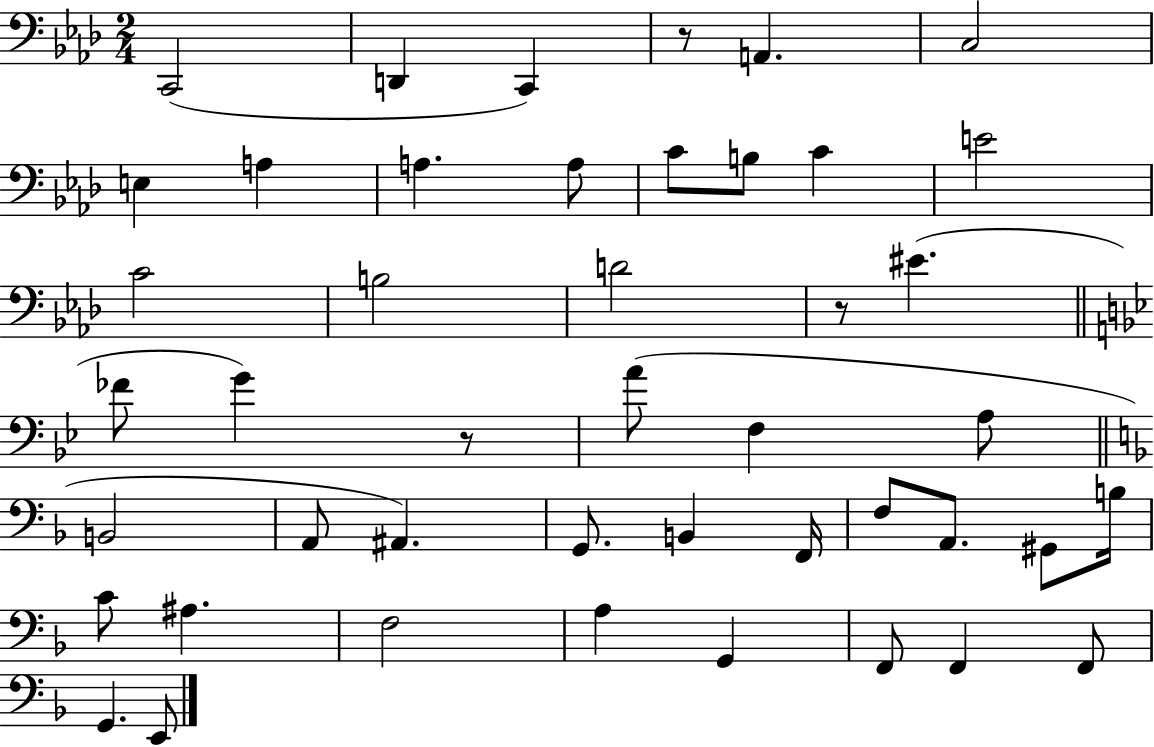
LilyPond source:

{
  \clef bass
  \numericTimeSignature
  \time 2/4
  \key aes \major
  c,2( | d,4 c,4) | r8 a,4. | c2 | \break e4 a4 | a4. a8 | c'8 b8 c'4 | e'2 | \break c'2 | b2 | d'2 | r8 eis'4.( | \break \bar "||" \break \key bes \major fes'8 g'4) r8 | a'8( f4 a8 | \bar "||" \break \key f \major b,2 | a,8 ais,4.) | g,8. b,4 f,16 | f8 a,8. gis,8 b16 | \break c'8 ais4. | f2 | a4 g,4 | f,8 f,4 f,8 | \break g,4. e,8 | \bar "|."
}